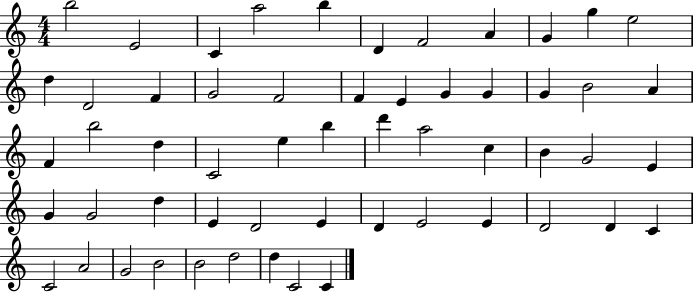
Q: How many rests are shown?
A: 0